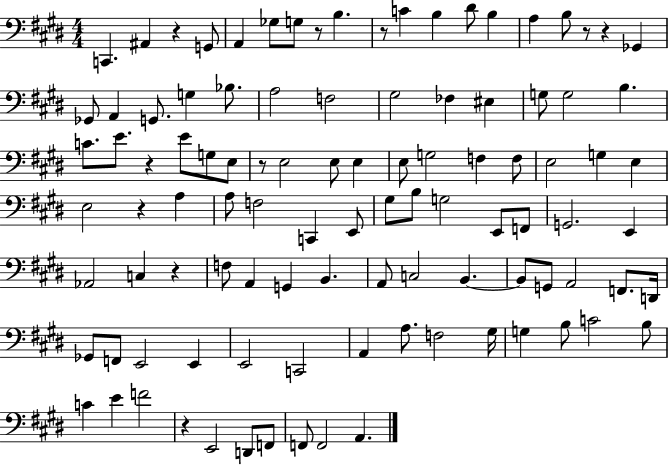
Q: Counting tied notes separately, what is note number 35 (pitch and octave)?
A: E3